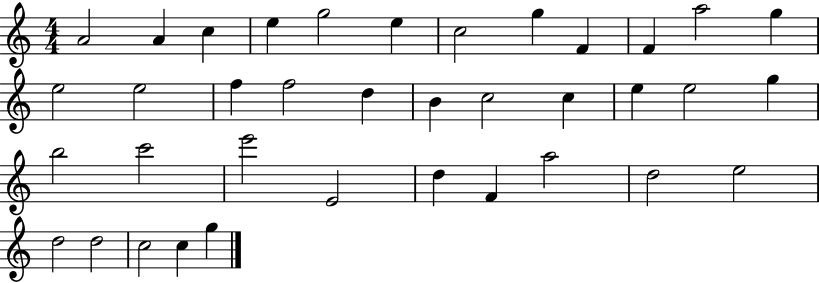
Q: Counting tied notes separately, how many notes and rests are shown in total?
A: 37